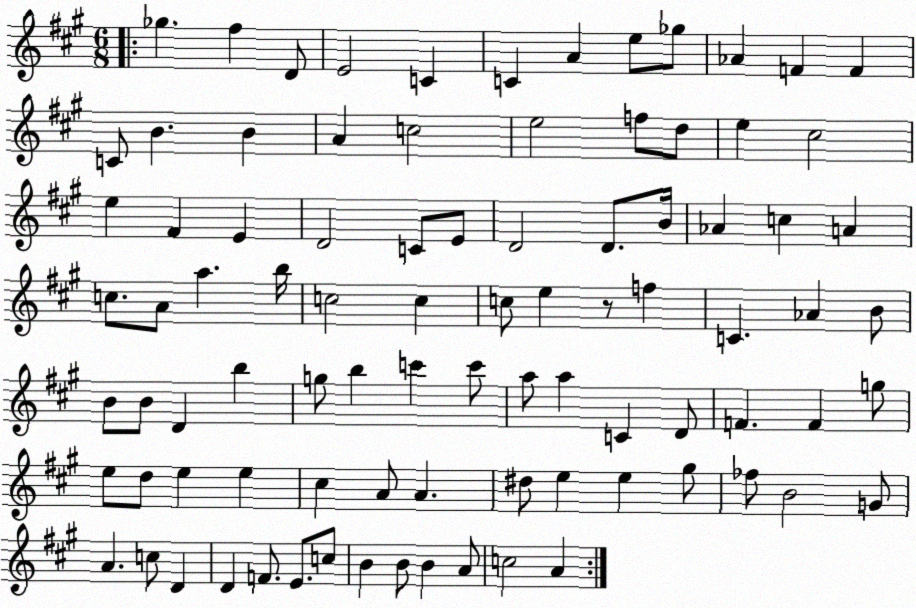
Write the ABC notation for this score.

X:1
T:
M:6/8
L:1/8
K:A
|: _g3 f2 D | E4 =C2 | =C2 A2 e _g | _A2 =F2 =F2 |
=C B3 B2 | A2 =c4 | e4 =f d | e2 c4 |
e2 F2 E2 | D4 =C E | D4 D3/2 B/2 | _A2 =c2 =A2 |
=c3/2 A a3 b/2 | =c4 =c2 | =c e2 z =f2 | =C3 _A2 B |
B B D2 b2 | =g b2 =c'2 =c' | a a2 =C2 D | =F3 =F2 =g |
e d e2 e2 | c2 A A3 | ^d e2 e2 g | _f B4 =G |
A3 =c D2 | D2 =F3/2 E3/2 =c | B2 B B2 A | =c4 A2 :|